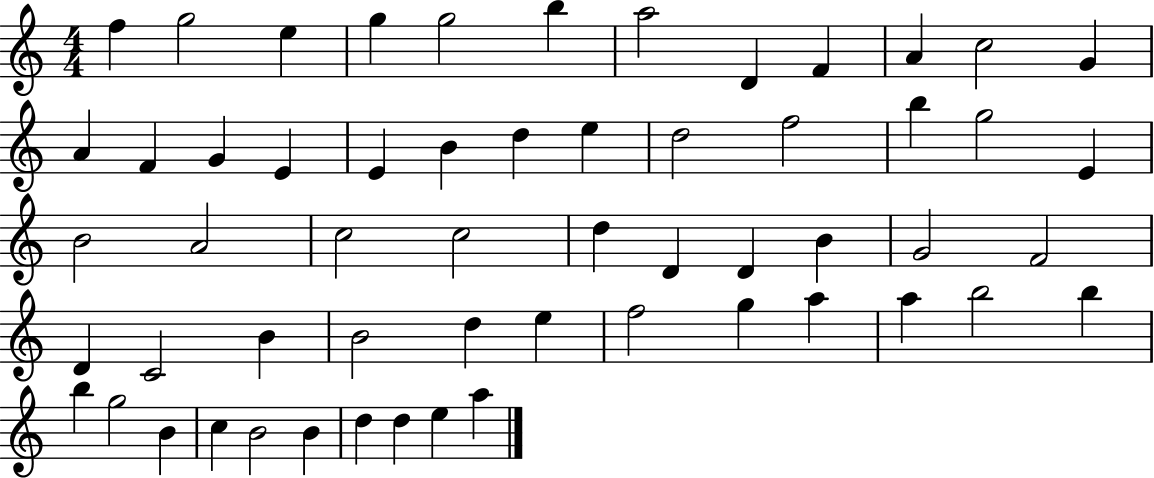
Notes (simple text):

F5/q G5/h E5/q G5/q G5/h B5/q A5/h D4/q F4/q A4/q C5/h G4/q A4/q F4/q G4/q E4/q E4/q B4/q D5/q E5/q D5/h F5/h B5/q G5/h E4/q B4/h A4/h C5/h C5/h D5/q D4/q D4/q B4/q G4/h F4/h D4/q C4/h B4/q B4/h D5/q E5/q F5/h G5/q A5/q A5/q B5/h B5/q B5/q G5/h B4/q C5/q B4/h B4/q D5/q D5/q E5/q A5/q